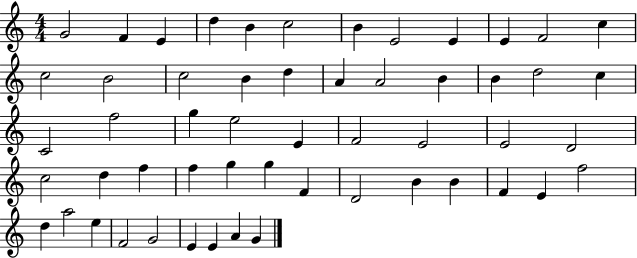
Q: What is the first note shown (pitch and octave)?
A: G4